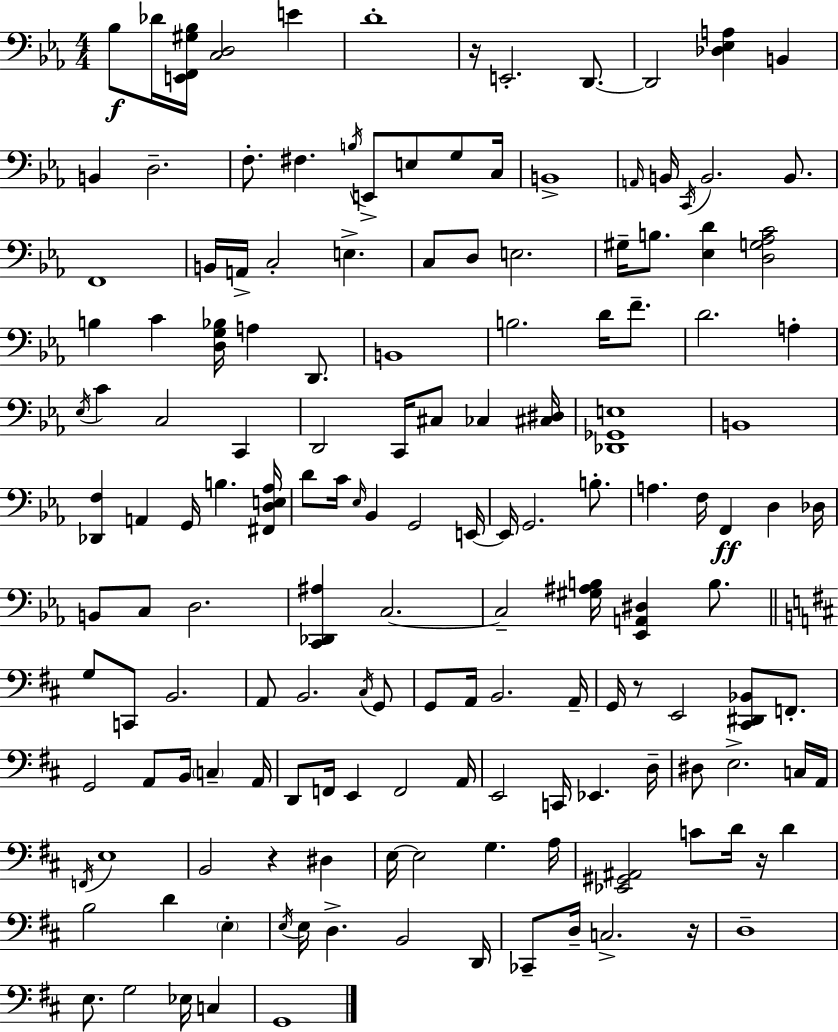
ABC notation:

X:1
T:
M:4/4
L:1/8
K:Eb clef=bass
!f!B, _D/2 [=E,,F,,^G,B,]/2 [C,=D,]4 =E2 | .D8 | z/2 .=E,,6 D,,3/2- | D,,4 [_D,E,=A,]2 =B,,2 |
=B,,2 !tenuto!D,6 | .F,3/2 ^F,3 {/=B,/2} !accent!=E,, =E, G, C,/2 | !accent!=B,,8 | {=A,,/2} =B,,/2 {/C,,/2} =B,,6 =B,,3/2 |
F,,8 | =B,,/2 !accent!=A,,/2 .C,4 !accent!=E,3 | C, D, =E,6 | !tenuto!^G,/2 =B,3/2 [E,D]2 [D,=G,A,C]4 |
=B,2 C2 [D,G,_B,]/2 =A,2 D,,3/2 | =B,,8 | =B,6 D/2 !tenuto!F3/2 | D6 .=A,2 |
{/E,/2} C2 C,4 C,,2 | D,,4 C,,/2 ^C, _C,2 [^C,^D,]/2 | [_D,,_G,,=E,]8 | =B,,8 |
[_D,,F,]2 =A,,2 G,,/2 =B,3 [^F,,=D,=E,_A,]/2 | D C/2 {E,/2} B,,2 G,,4 =E,,/2- | =E,,/2 G,,6 .=B,3/2 | =A,3 F,/2 !ff!F,,2 D,2 _D,/2 |
=B,, C, D,6 | [C,,_D,,^A,]2 C,6- | !tenuto!C,4 [^G,^A,=B,]/2 [E,,=A,,^D,]2 =B,3/2 ||
K:D clef=bass
G, =C,, B,,6 | A,, B,,6 {/C,/2} G,, | G,, A,,/2 B,,6 !tenuto!A,,/2 | G,,/2 z E,,4 [C,,^D,,_B,,] .=F,,3/2 |
G,,4 A,, B,,/2 !tenuto!=C,2 A,,/2 | D,, =F,,/2 E,,2 =F,,4 A,,/2 | E,,4 =C,,/2 _E,,3 !tenuto!D,/2 | ^D, !accent!E,6 =C,/2 A,,/2 |
{/=F,,/2} E,8 | B,,4 z2 ^D,2 | E,/2- E,4 G,3 A,/2 | [_E,,^G,,^A,,]4 =C D/2 z/2 D2 |
B,4 D2 .E,2 | {/E,/2} E,/2 !accent!D,3 B,,4 D,,/2 | !tenuto!_C,, !tenuto!D,/2 !accent!=C,6 z/2 | !tenuto!D,8 |
E,3/2 G,4 _E,/2 =C,2 | G,,8 |]